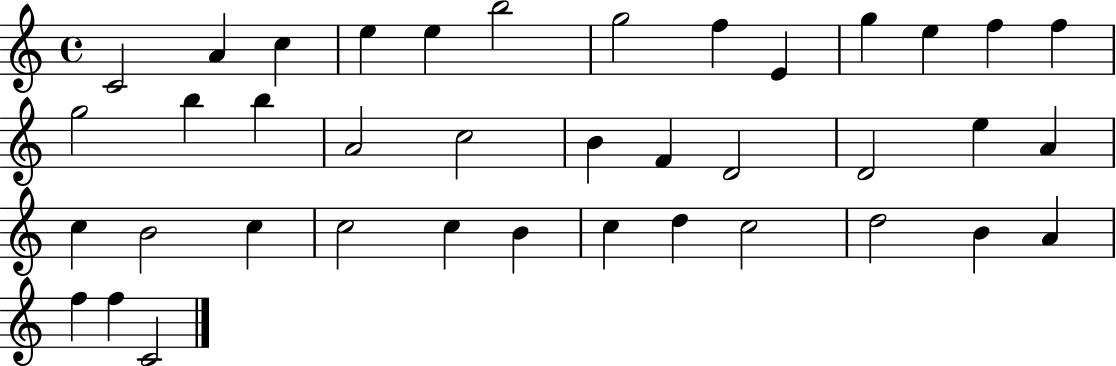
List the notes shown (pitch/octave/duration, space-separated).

C4/h A4/q C5/q E5/q E5/q B5/h G5/h F5/q E4/q G5/q E5/q F5/q F5/q G5/h B5/q B5/q A4/h C5/h B4/q F4/q D4/h D4/h E5/q A4/q C5/q B4/h C5/q C5/h C5/q B4/q C5/q D5/q C5/h D5/h B4/q A4/q F5/q F5/q C4/h